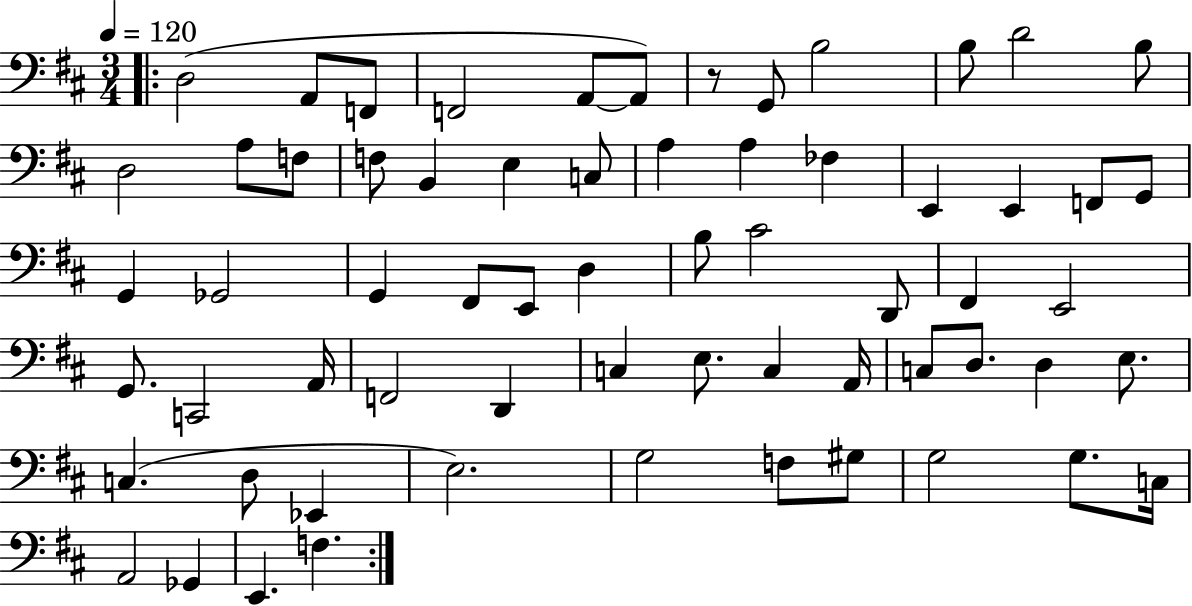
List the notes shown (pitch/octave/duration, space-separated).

D3/h A2/e F2/e F2/h A2/e A2/e R/e G2/e B3/h B3/e D4/h B3/e D3/h A3/e F3/e F3/e B2/q E3/q C3/e A3/q A3/q Fb3/q E2/q E2/q F2/e G2/e G2/q Gb2/h G2/q F#2/e E2/e D3/q B3/e C#4/h D2/e F#2/q E2/h G2/e. C2/h A2/s F2/h D2/q C3/q E3/e. C3/q A2/s C3/e D3/e. D3/q E3/e. C3/q. D3/e Eb2/q E3/h. G3/h F3/e G#3/e G3/h G3/e. C3/s A2/h Gb2/q E2/q. F3/q.